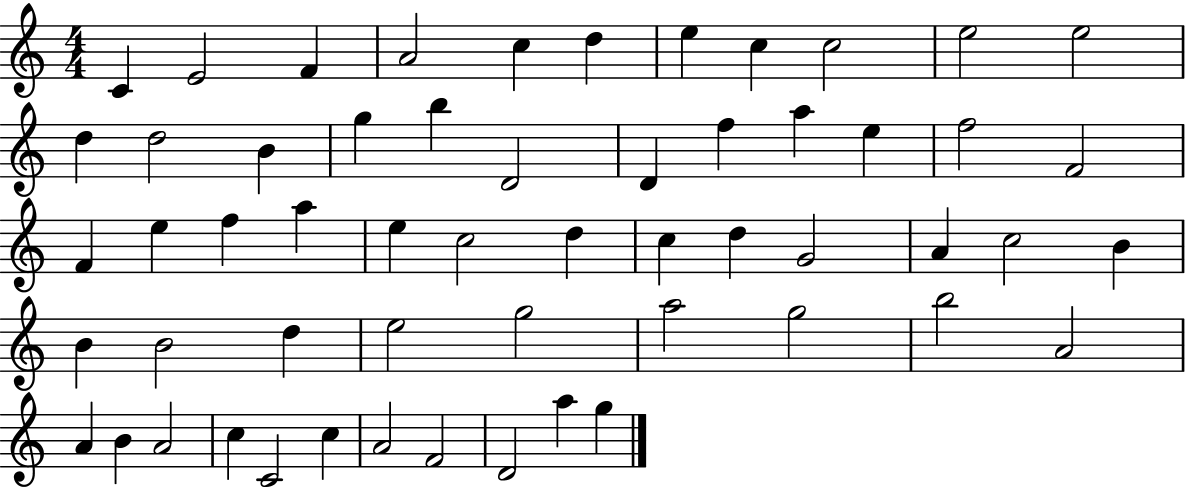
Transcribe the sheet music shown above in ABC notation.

X:1
T:
M:4/4
L:1/8
K:C
C2 E4 F2 | A4 c2 d2 | e2 c2 c4 | e4 e4 |
d2 d4 B2 | g2 b2 D4 | D2 f2 a2 e2 | f4 F4 |
F2 e2 f2 a2 | e2 c4 d2 | c2 d2 G4 | A2 c4 B2 |
B2 B4 d2 | e4 g4 | a4 g4 | b4 A4 |
A2 B2 A4 | c2 C4 c2 | A4 F4 | D4 a2 g2 |]